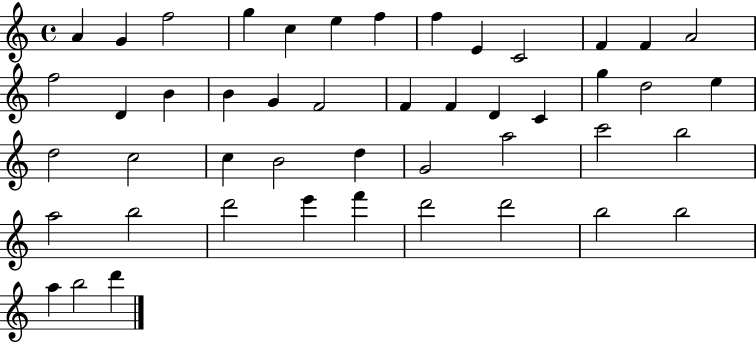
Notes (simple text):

A4/q G4/q F5/h G5/q C5/q E5/q F5/q F5/q E4/q C4/h F4/q F4/q A4/h F5/h D4/q B4/q B4/q G4/q F4/h F4/q F4/q D4/q C4/q G5/q D5/h E5/q D5/h C5/h C5/q B4/h D5/q G4/h A5/h C6/h B5/h A5/h B5/h D6/h E6/q F6/q D6/h D6/h B5/h B5/h A5/q B5/h D6/q